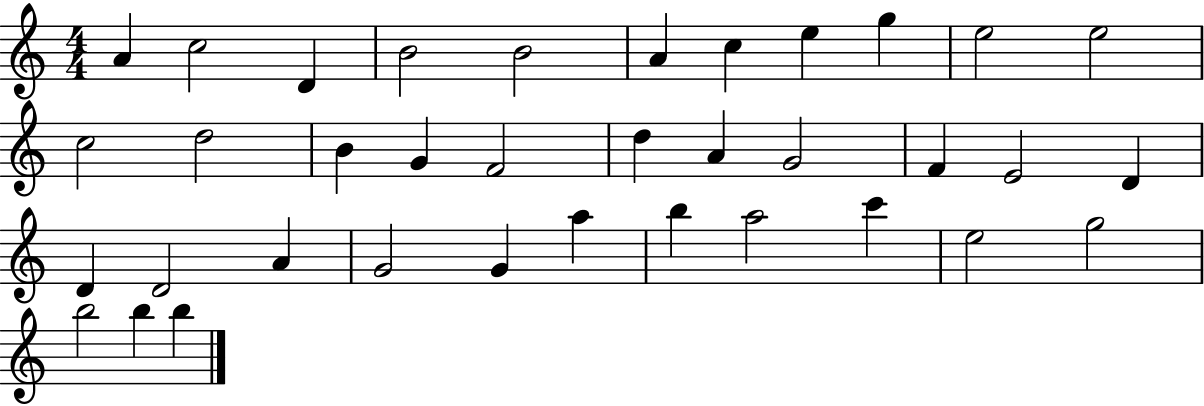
A4/q C5/h D4/q B4/h B4/h A4/q C5/q E5/q G5/q E5/h E5/h C5/h D5/h B4/q G4/q F4/h D5/q A4/q G4/h F4/q E4/h D4/q D4/q D4/h A4/q G4/h G4/q A5/q B5/q A5/h C6/q E5/h G5/h B5/h B5/q B5/q